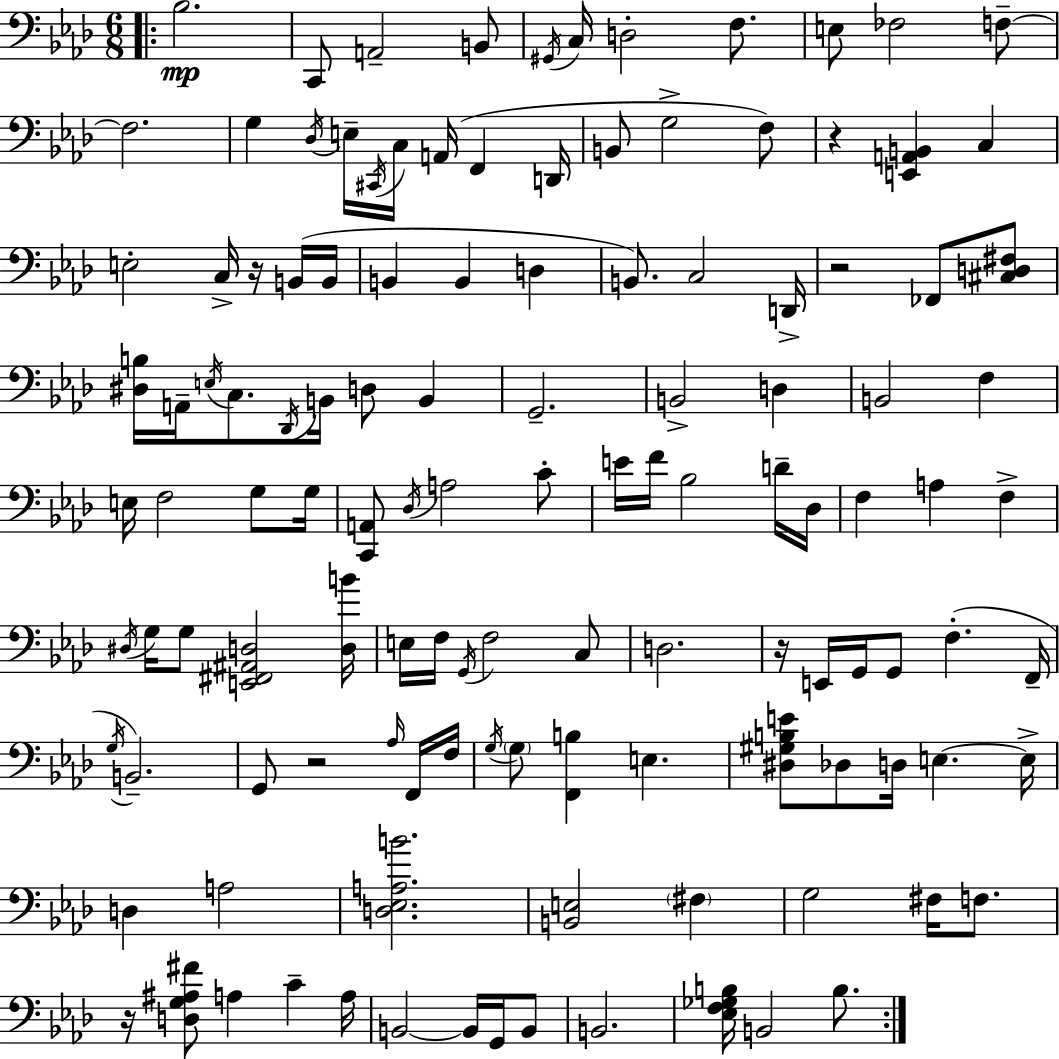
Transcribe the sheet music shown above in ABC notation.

X:1
T:
M:6/8
L:1/8
K:Ab clef=bass
|: !mp!B,6 | C,, !tenuto!=A,,4 =B,, | {/^G,,/2} C,/2 .=D,4 F,3/2 | =E, _F,4 !tenuto!=F,- |
F,6 | G,2 {/D,/2} !tenuto!=E,/2 {/^C,,/2} =C,/2 (=A,,/2 F,,2 =D,,/2 | =B,, !accent!G,4 F,) | z2 [=E,,=A,,=B,,]2 C,2 |
.=E,4 !accent!C,/2 z/2 (=B,,/2 =B,,/2 | =B,,2 =B,,2 =D,2 | =B,,3/2) C,4 !accent!=D,,/2 | z4 _F,, [^C,=D,^F,] |
[^D,=B,]/2 !tenuto!=A,,/2 {/=E,/2} C,3/2 {/_D,,/2} =B,,/2 =D, =B,,2 | !tenuto!G,,6 | !accent!=B,,4 =D,2 | =B,,4 F,2 |
=E,/2 F,4 G, G,/2 | [C,,=A,,] {/D,/2} =A,4 .C | =E/2 F/2 B,4 !tenuto!=D/2 _D,/2 | F,2 =A,2 !accent!F,2 |
{/^D,/2} G,/2 G, [=E,,^F,,^A,,=D,]4 [=D,=B]/2 | =E,/2 F,/2 {/G,,/2} F,4 C, | =D,6 | z/2 =E,,/2 G,,/2 G,, (.F,3 !tenuto!F,,/2 |
{/G,/2} !tenuto!=B,,6) | G,, z4 {A,/2} F,,/2 F,/2 | {/G,/2} G, [F,,=B,]2 =E,3 | [^D,^G,=B,=E] _D, =D,/2 =E,3- !accent!=E,/2 |
=D,2 =A,4 | [=D,E,=A,=B]6 | [=B,,=E,]4 ^F,2 | G,4 ^F,/2 =F,3/2 |
z/2 [=D,G,^A,^F] =A,2 !tenuto!C2 =A,/2 | =B,,4- =B,,/2 G,,/2 =B,, | =B,,6 | [E,F,_G,=B,]/2 =B,,4 =B,3/2 :|